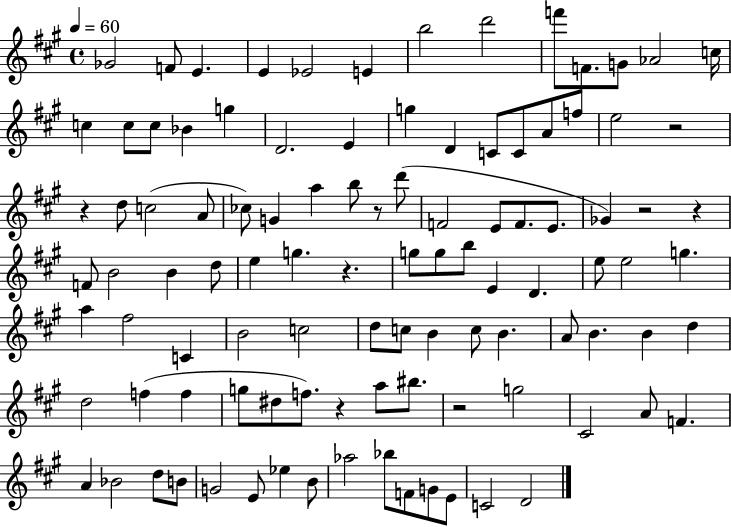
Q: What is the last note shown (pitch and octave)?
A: D4